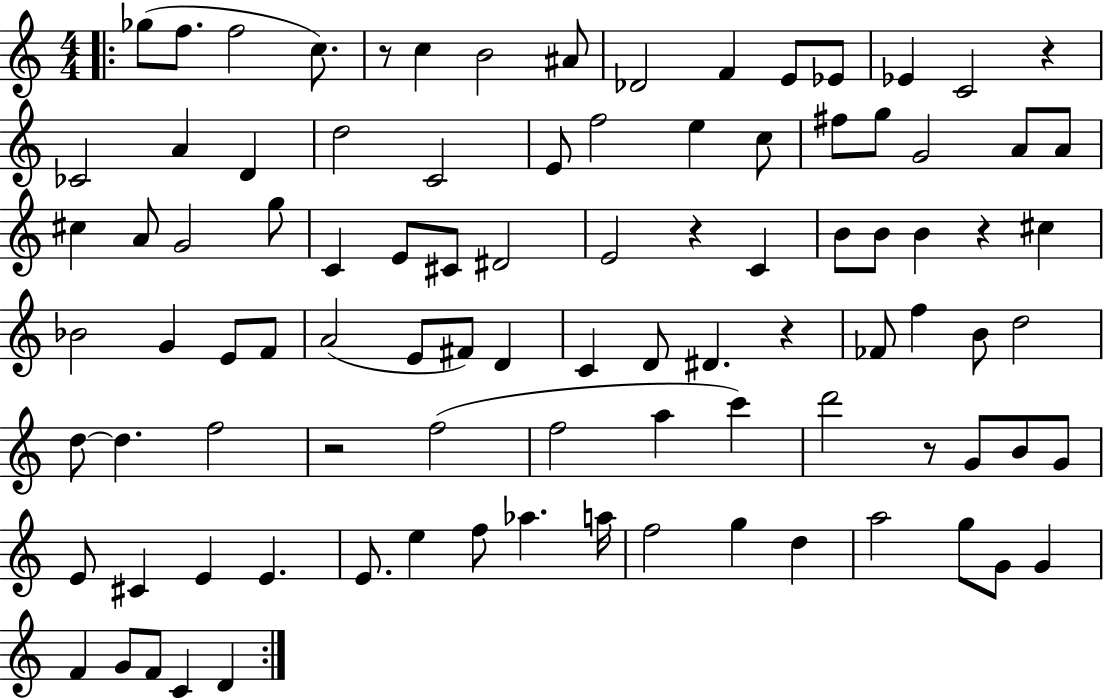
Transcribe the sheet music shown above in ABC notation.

X:1
T:
M:4/4
L:1/8
K:C
|: (_g f3/2 f4 c3/2) | z c2 B4 ^A | _D4 F2 E _E | _E2 C4 z2 |
_C4 A2 D2 | d4 C4 | E f4 e2 c | ^f g G4 A A |
^c2 A G4 g | C2 E ^C ^D4 | E4 z2 C2 | B B B2 z2 ^c2 |
_B4 G2 E F | (A4 E ^F) D2 | C2 D ^D3 z2 | _F =f2 B d4 |
d- d3 f4 | z4 (f4 | f4 a2 c'2) | d'4 z G B G |
E ^C2 E2 E3 | E3/2 e2 f _a3 =a/2 | f4 g2 d2 | a4 g G G2 |
F2 G F C2 D2 :|